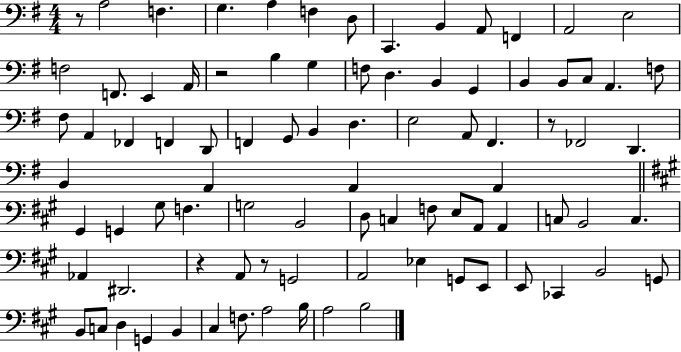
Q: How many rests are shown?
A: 5